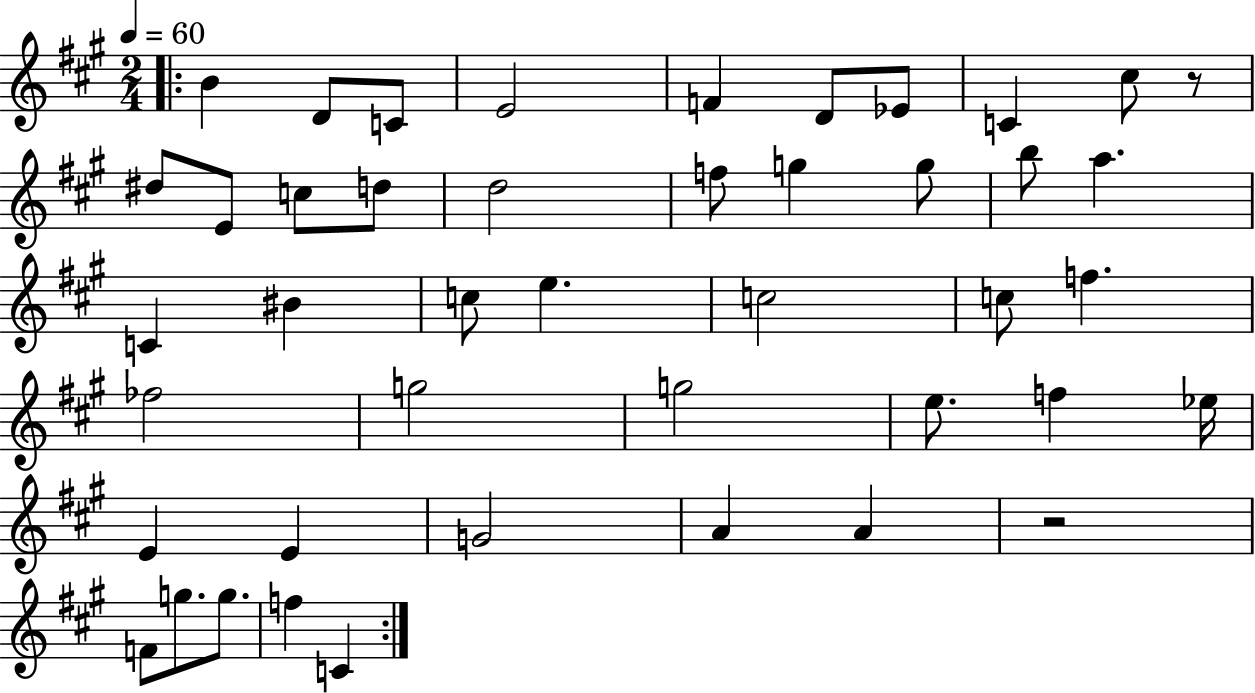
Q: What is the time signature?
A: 2/4